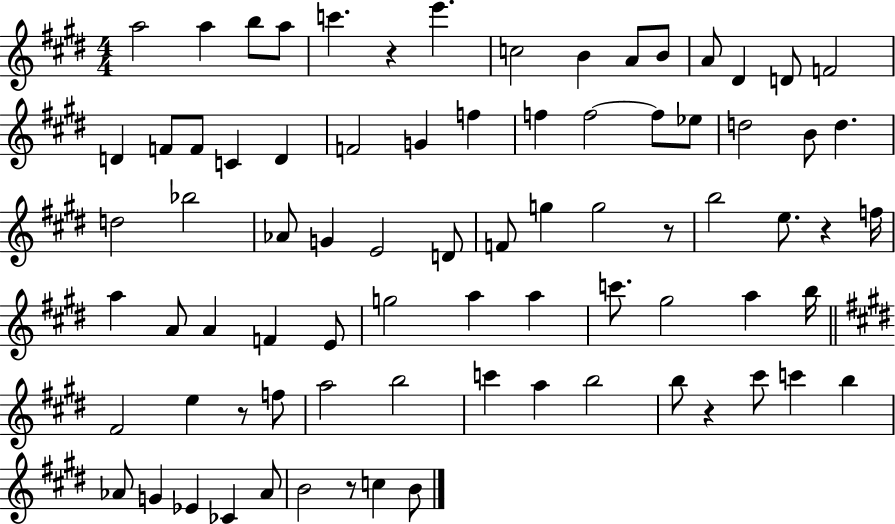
A5/h A5/q B5/e A5/e C6/q. R/q E6/q. C5/h B4/q A4/e B4/e A4/e D#4/q D4/e F4/h D4/q F4/e F4/e C4/q D4/q F4/h G4/q F5/q F5/q F5/h F5/e Eb5/e D5/h B4/e D5/q. D5/h Bb5/h Ab4/e G4/q E4/h D4/e F4/e G5/q G5/h R/e B5/h E5/e. R/q F5/s A5/q A4/e A4/q F4/q E4/e G5/h A5/q A5/q C6/e. G#5/h A5/q B5/s F#4/h E5/q R/e F5/e A5/h B5/h C6/q A5/q B5/h B5/e R/q C#6/e C6/q B5/q Ab4/e G4/q Eb4/q Cb4/q Ab4/e B4/h R/e C5/q B4/e